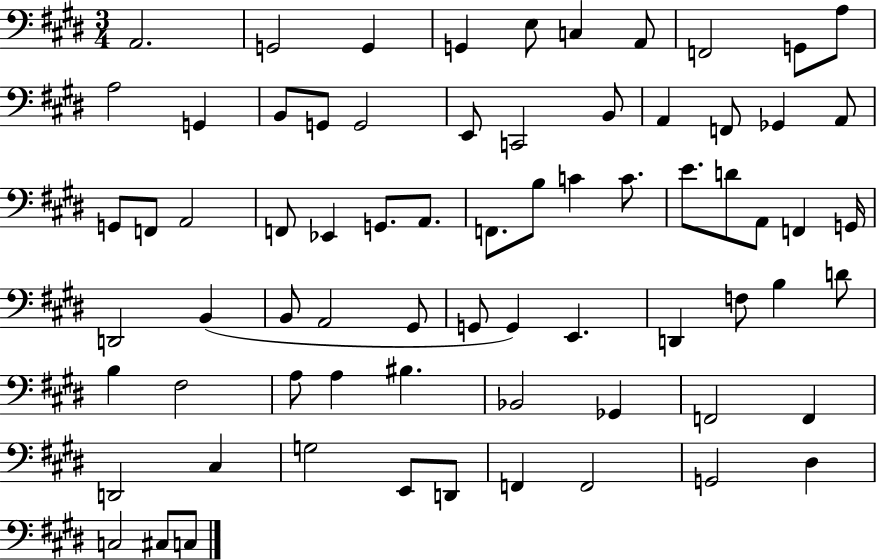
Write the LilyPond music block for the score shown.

{
  \clef bass
  \numericTimeSignature
  \time 3/4
  \key e \major
  a,2. | g,2 g,4 | g,4 e8 c4 a,8 | f,2 g,8 a8 | \break a2 g,4 | b,8 g,8 g,2 | e,8 c,2 b,8 | a,4 f,8 ges,4 a,8 | \break g,8 f,8 a,2 | f,8 ees,4 g,8. a,8. | f,8. b8 c'4 c'8. | e'8. d'8 a,8 f,4 g,16 | \break d,2 b,4( | b,8 a,2 gis,8 | g,8 g,4) e,4. | d,4 f8 b4 d'8 | \break b4 fis2 | a8 a4 bis4. | bes,2 ges,4 | f,2 f,4 | \break d,2 cis4 | g2 e,8 d,8 | f,4 f,2 | g,2 dis4 | \break c2 cis8 c8 | \bar "|."
}